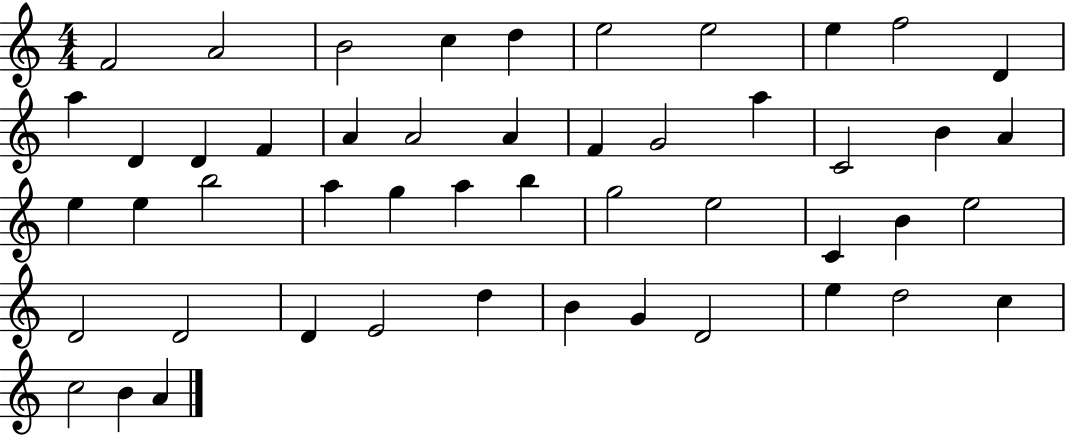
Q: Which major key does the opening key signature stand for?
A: C major